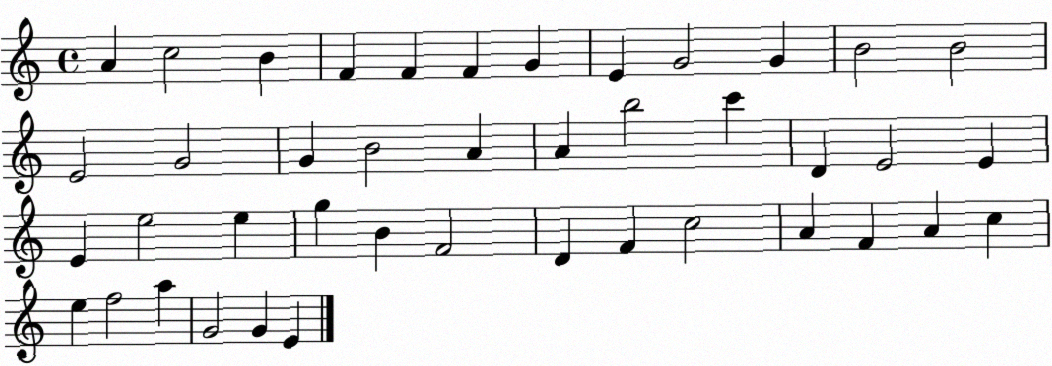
X:1
T:
M:C
L:1/8
K:C
A2 c4 B2 | F2 F2 F2 G2 | E2 G4 G2 | B4 B4 |
E4 G4 | G2 B4 A2 | A2 b4 c'2 | D2 E4 E2 |
E2 e4 e2 | g2 B2 F4 | D2 F2 c4 | A2 F2 A2 c2 |
e2 f4 a2 | G4 G2 E2 |]